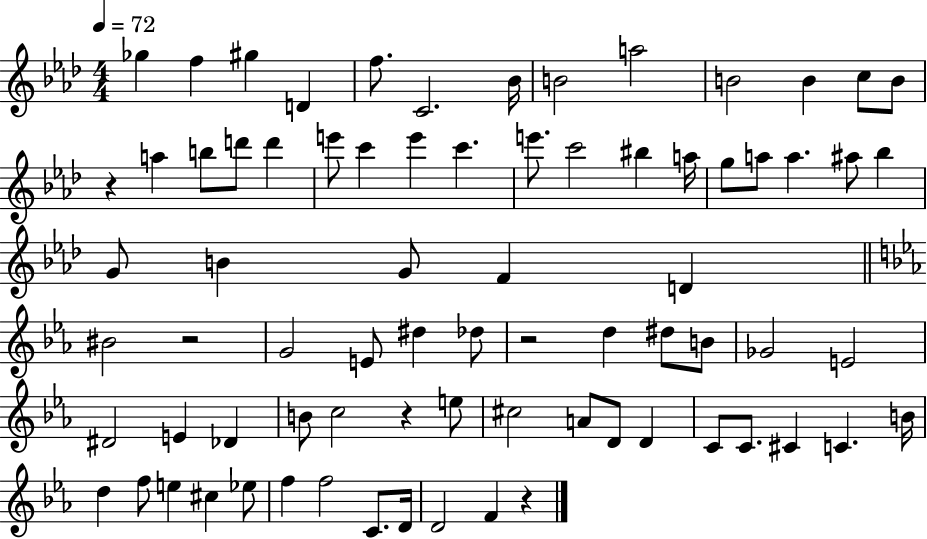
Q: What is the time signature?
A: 4/4